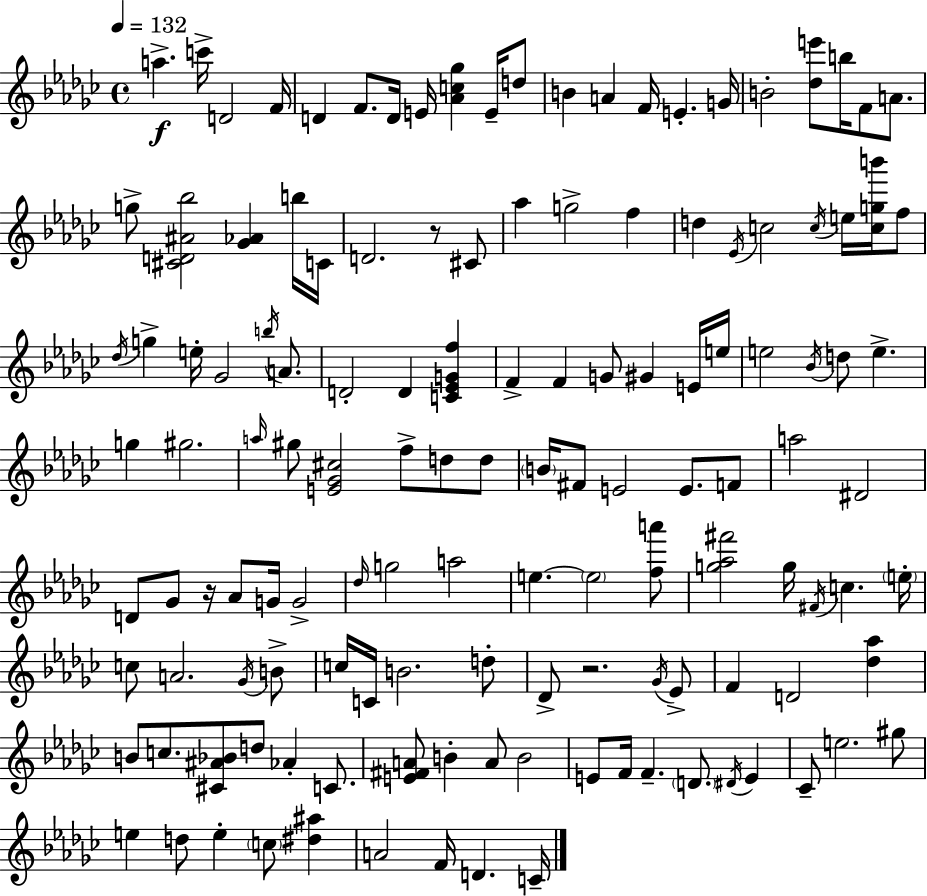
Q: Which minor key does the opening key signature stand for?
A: Eb minor